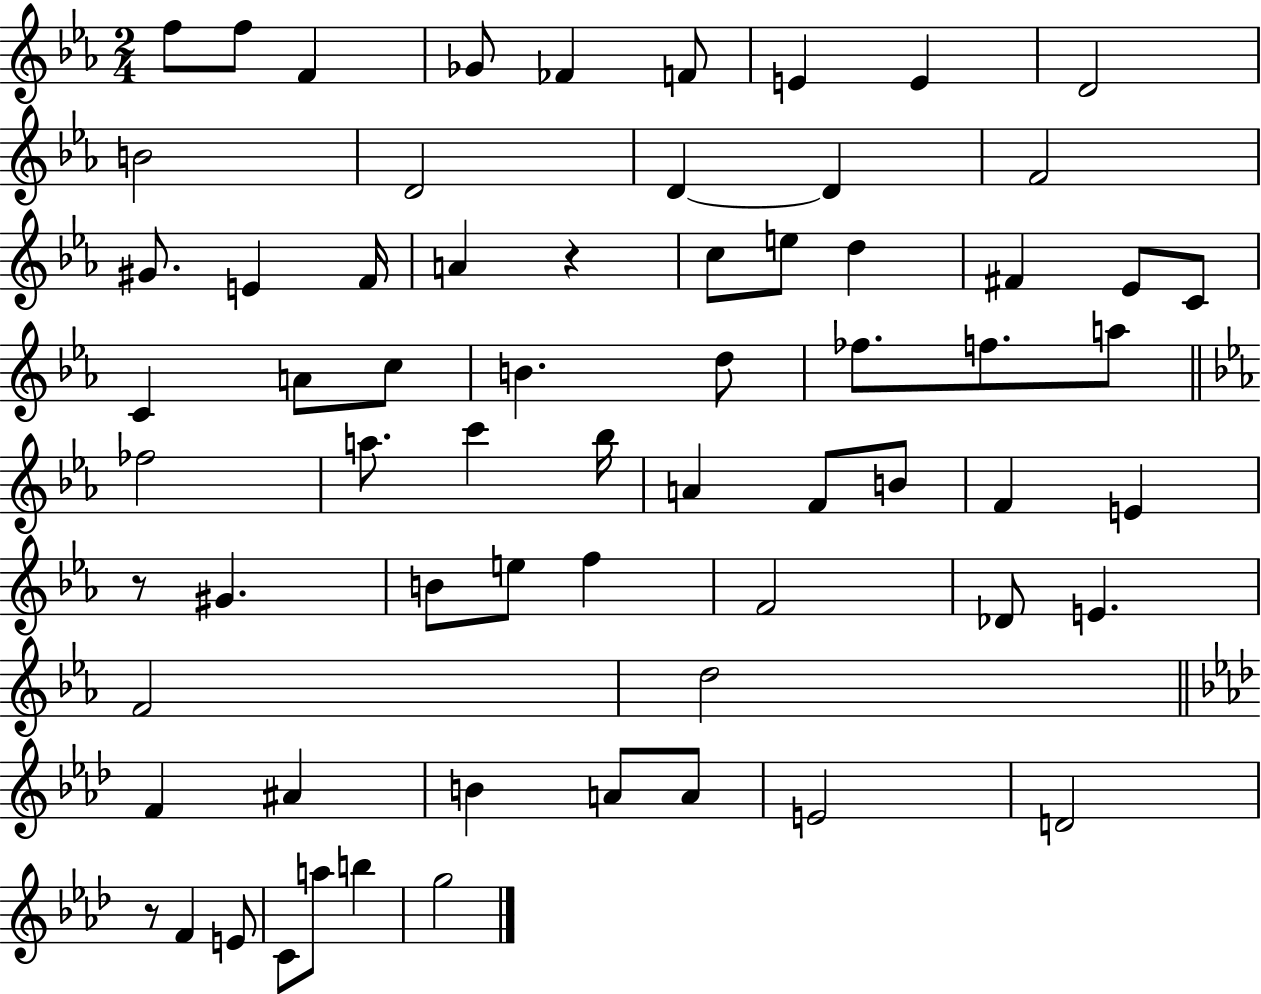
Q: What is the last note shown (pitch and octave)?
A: G5